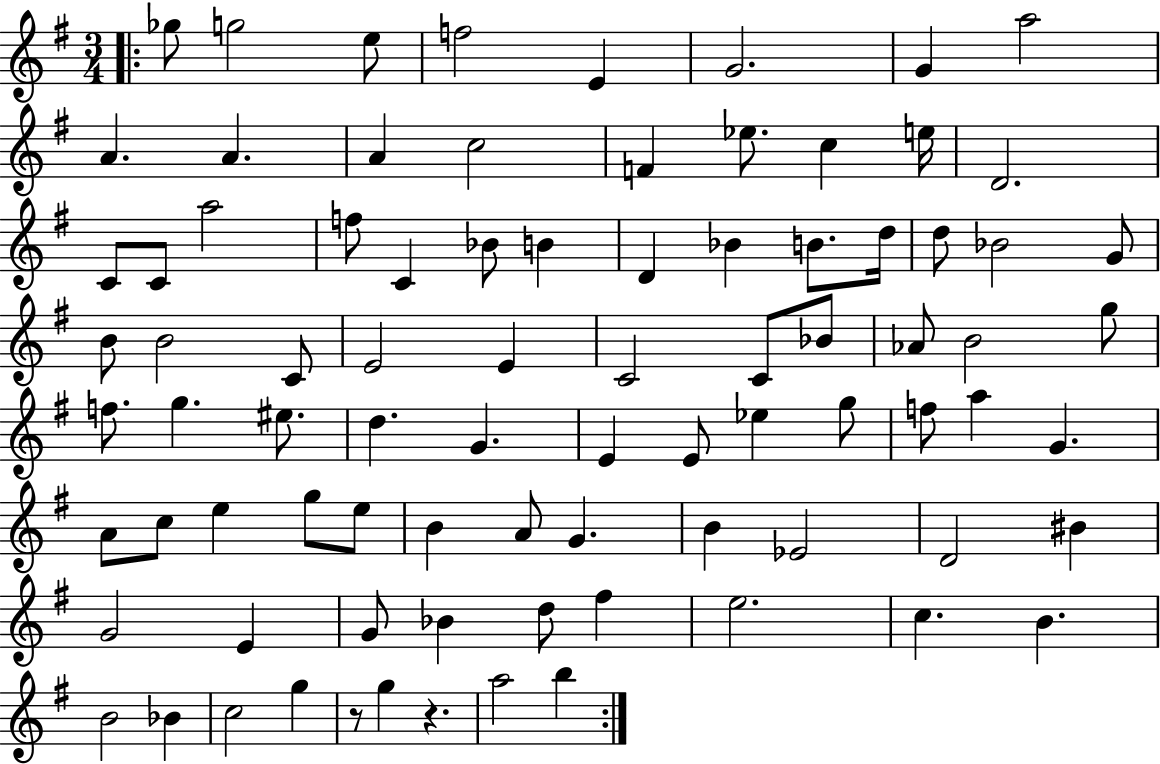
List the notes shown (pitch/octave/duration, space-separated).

Gb5/e G5/h E5/e F5/h E4/q G4/h. G4/q A5/h A4/q. A4/q. A4/q C5/h F4/q Eb5/e. C5/q E5/s D4/h. C4/e C4/e A5/h F5/e C4/q Bb4/e B4/q D4/q Bb4/q B4/e. D5/s D5/e Bb4/h G4/e B4/e B4/h C4/e E4/h E4/q C4/h C4/e Bb4/e Ab4/e B4/h G5/e F5/e. G5/q. E#5/e. D5/q. G4/q. E4/q E4/e Eb5/q G5/e F5/e A5/q G4/q. A4/e C5/e E5/q G5/e E5/e B4/q A4/e G4/q. B4/q Eb4/h D4/h B#4/q G4/h E4/q G4/e Bb4/q D5/e F#5/q E5/h. C5/q. B4/q. B4/h Bb4/q C5/h G5/q R/e G5/q R/q. A5/h B5/q